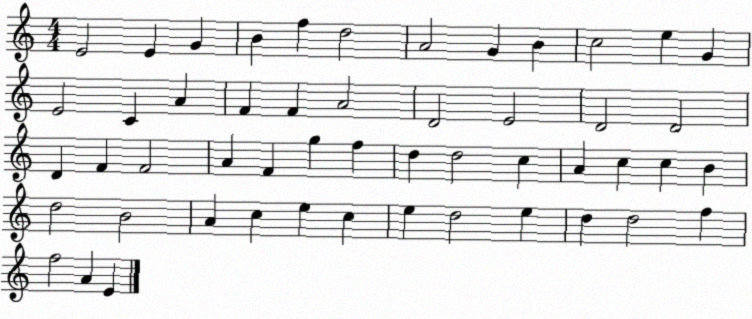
X:1
T:
M:4/4
L:1/8
K:C
E4 E2 G2 | B2 f2 d4 | A4 G2 B2 | c4 e2 G2 |
E4 C2 A2 | F2 F2 A4 | D4 E4 | D4 D4 |
D2 F2 F4 | A2 F2 g2 f2 | d2 d4 c2 | A2 c2 c2 B2 |
d4 B4 | A2 c2 e2 c2 | e2 d4 e2 | d2 d4 f2 |
f4 A2 E2 |]